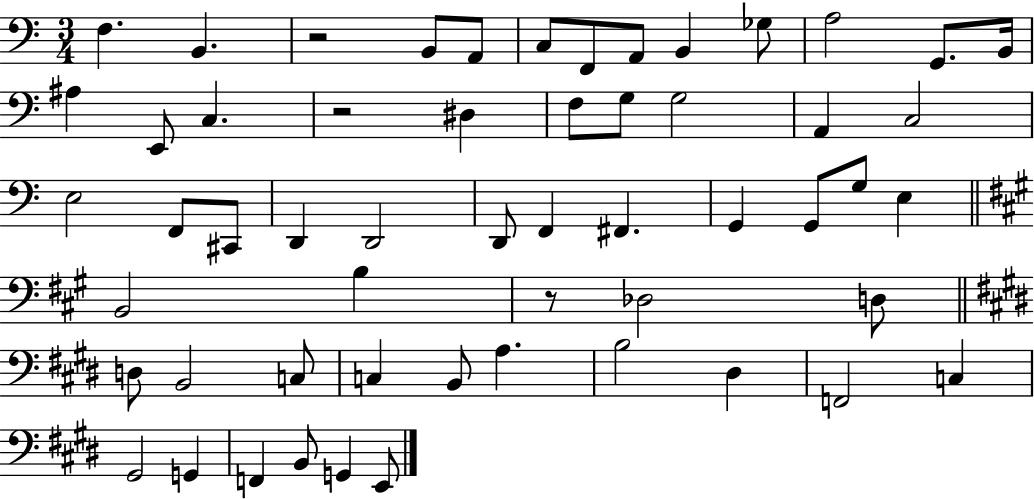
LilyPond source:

{
  \clef bass
  \numericTimeSignature
  \time 3/4
  \key c \major
  f4. b,4. | r2 b,8 a,8 | c8 f,8 a,8 b,4 ges8 | a2 g,8. b,16 | \break ais4 e,8 c4. | r2 dis4 | f8 g8 g2 | a,4 c2 | \break e2 f,8 cis,8 | d,4 d,2 | d,8 f,4 fis,4. | g,4 g,8 g8 e4 | \break \bar "||" \break \key a \major b,2 b4 | r8 des2 d8 | \bar "||" \break \key e \major d8 b,2 c8 | c4 b,8 a4. | b2 dis4 | f,2 c4 | \break gis,2 g,4 | f,4 b,8 g,4 e,8 | \bar "|."
}